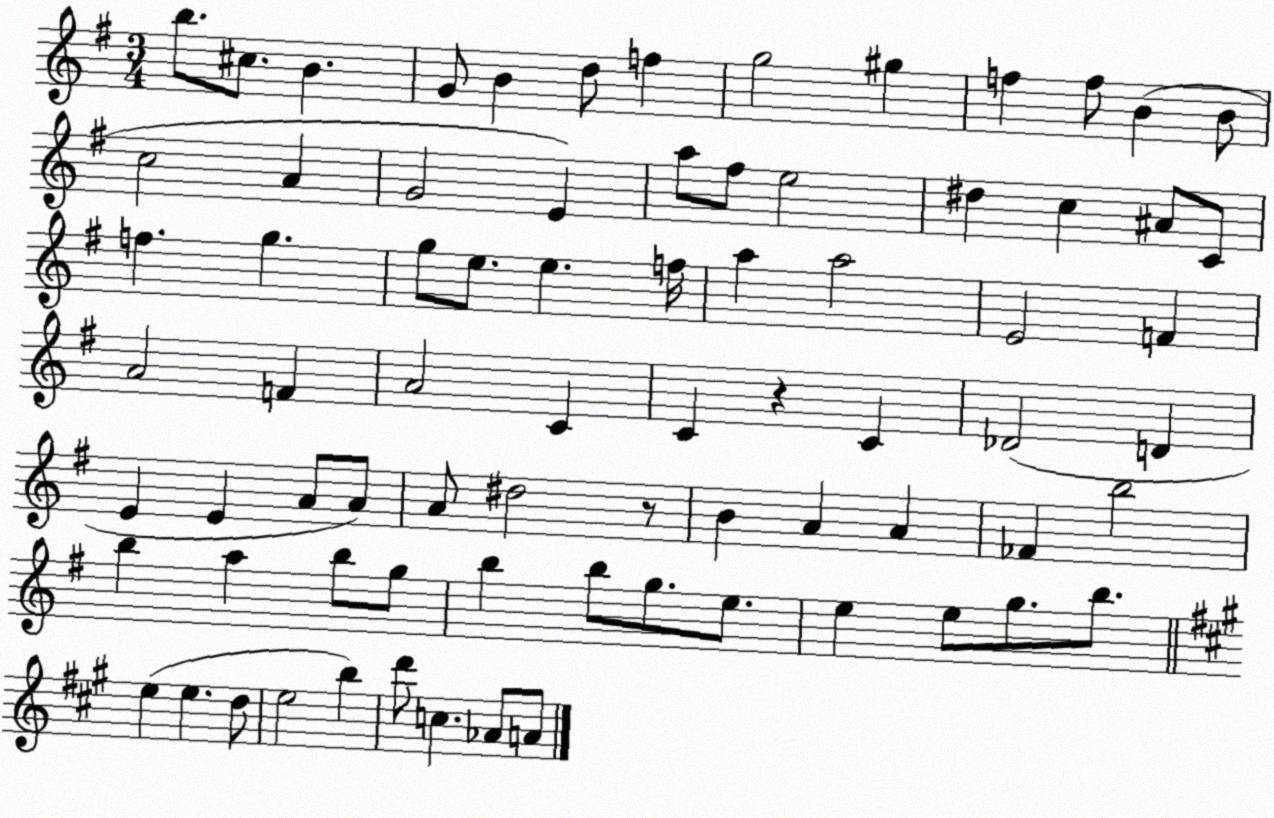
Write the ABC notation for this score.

X:1
T:
M:3/4
L:1/8
K:G
b3/2 ^c3/2 B3 | G B2 d =f2 | g4 ^g2 | =f2 =f (B2 B |
c4 A2 | G4 E2) | a f e4 | ^d2 c2 ^A C |
=f3 g3 | g e3/2 e3 =f/2 | a2 a4 | E4 =F2 |
A4 =F2 | A4 C2 | C2 z2 C2 | (_D4 =D2 |
E2 E2 A A) | A ^d4 z | B2 A2 A2 | _F2 b4 |
b2 a2 b g | b2 b g3/2 e3/2 | e2 e g3/2 b3/2 ||
K:A
(e2 e3 d | e4 b2) | d' =c3 _A =A |]